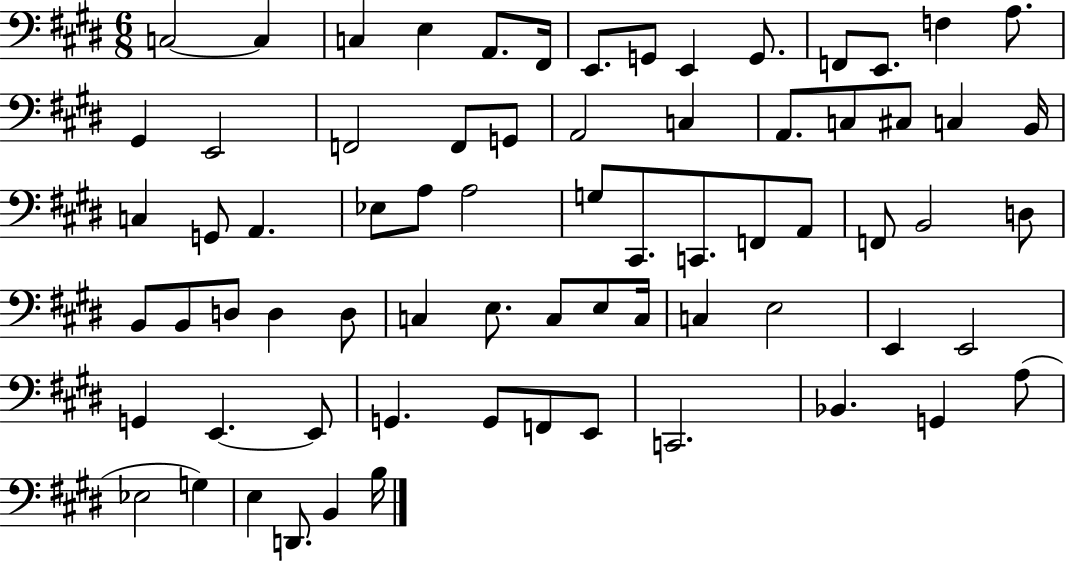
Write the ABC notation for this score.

X:1
T:
M:6/8
L:1/8
K:E clef=bass
=C,4- =C,2 | =C,2 E,2 A,,3/2 F,,/2 | E,,3/2 =G,, E,,2 =G,,3/2 | =F,, E,,3/2 =F,2 A,3/2 |
G,,2 E,,4 | =F,,4 =F,, =G,, | A,,4 =C,2 | A,,3/2 =C, ^C, =C,2 B,,/2 |
=C,2 =G,, A,,3 | _E, A, A,4 | =G, C,,3/2 =C,,3/2 =F,, A,, | =F,, B,,4 =D, |
B,, B,, =D, =D,2 =D, | =C,2 E,3/2 =C, E, =C,/2 | =C,2 E,4 | E,,2 E,,4 |
=G,,2 E,,3- E,, | =G,,3 =G,, =F,, E,, | =C,,6 | _B,,3 =G,,2 (A, |
_E,4 =G,2) | E,2 =D,,3/2 B,,2 B,/2 |]